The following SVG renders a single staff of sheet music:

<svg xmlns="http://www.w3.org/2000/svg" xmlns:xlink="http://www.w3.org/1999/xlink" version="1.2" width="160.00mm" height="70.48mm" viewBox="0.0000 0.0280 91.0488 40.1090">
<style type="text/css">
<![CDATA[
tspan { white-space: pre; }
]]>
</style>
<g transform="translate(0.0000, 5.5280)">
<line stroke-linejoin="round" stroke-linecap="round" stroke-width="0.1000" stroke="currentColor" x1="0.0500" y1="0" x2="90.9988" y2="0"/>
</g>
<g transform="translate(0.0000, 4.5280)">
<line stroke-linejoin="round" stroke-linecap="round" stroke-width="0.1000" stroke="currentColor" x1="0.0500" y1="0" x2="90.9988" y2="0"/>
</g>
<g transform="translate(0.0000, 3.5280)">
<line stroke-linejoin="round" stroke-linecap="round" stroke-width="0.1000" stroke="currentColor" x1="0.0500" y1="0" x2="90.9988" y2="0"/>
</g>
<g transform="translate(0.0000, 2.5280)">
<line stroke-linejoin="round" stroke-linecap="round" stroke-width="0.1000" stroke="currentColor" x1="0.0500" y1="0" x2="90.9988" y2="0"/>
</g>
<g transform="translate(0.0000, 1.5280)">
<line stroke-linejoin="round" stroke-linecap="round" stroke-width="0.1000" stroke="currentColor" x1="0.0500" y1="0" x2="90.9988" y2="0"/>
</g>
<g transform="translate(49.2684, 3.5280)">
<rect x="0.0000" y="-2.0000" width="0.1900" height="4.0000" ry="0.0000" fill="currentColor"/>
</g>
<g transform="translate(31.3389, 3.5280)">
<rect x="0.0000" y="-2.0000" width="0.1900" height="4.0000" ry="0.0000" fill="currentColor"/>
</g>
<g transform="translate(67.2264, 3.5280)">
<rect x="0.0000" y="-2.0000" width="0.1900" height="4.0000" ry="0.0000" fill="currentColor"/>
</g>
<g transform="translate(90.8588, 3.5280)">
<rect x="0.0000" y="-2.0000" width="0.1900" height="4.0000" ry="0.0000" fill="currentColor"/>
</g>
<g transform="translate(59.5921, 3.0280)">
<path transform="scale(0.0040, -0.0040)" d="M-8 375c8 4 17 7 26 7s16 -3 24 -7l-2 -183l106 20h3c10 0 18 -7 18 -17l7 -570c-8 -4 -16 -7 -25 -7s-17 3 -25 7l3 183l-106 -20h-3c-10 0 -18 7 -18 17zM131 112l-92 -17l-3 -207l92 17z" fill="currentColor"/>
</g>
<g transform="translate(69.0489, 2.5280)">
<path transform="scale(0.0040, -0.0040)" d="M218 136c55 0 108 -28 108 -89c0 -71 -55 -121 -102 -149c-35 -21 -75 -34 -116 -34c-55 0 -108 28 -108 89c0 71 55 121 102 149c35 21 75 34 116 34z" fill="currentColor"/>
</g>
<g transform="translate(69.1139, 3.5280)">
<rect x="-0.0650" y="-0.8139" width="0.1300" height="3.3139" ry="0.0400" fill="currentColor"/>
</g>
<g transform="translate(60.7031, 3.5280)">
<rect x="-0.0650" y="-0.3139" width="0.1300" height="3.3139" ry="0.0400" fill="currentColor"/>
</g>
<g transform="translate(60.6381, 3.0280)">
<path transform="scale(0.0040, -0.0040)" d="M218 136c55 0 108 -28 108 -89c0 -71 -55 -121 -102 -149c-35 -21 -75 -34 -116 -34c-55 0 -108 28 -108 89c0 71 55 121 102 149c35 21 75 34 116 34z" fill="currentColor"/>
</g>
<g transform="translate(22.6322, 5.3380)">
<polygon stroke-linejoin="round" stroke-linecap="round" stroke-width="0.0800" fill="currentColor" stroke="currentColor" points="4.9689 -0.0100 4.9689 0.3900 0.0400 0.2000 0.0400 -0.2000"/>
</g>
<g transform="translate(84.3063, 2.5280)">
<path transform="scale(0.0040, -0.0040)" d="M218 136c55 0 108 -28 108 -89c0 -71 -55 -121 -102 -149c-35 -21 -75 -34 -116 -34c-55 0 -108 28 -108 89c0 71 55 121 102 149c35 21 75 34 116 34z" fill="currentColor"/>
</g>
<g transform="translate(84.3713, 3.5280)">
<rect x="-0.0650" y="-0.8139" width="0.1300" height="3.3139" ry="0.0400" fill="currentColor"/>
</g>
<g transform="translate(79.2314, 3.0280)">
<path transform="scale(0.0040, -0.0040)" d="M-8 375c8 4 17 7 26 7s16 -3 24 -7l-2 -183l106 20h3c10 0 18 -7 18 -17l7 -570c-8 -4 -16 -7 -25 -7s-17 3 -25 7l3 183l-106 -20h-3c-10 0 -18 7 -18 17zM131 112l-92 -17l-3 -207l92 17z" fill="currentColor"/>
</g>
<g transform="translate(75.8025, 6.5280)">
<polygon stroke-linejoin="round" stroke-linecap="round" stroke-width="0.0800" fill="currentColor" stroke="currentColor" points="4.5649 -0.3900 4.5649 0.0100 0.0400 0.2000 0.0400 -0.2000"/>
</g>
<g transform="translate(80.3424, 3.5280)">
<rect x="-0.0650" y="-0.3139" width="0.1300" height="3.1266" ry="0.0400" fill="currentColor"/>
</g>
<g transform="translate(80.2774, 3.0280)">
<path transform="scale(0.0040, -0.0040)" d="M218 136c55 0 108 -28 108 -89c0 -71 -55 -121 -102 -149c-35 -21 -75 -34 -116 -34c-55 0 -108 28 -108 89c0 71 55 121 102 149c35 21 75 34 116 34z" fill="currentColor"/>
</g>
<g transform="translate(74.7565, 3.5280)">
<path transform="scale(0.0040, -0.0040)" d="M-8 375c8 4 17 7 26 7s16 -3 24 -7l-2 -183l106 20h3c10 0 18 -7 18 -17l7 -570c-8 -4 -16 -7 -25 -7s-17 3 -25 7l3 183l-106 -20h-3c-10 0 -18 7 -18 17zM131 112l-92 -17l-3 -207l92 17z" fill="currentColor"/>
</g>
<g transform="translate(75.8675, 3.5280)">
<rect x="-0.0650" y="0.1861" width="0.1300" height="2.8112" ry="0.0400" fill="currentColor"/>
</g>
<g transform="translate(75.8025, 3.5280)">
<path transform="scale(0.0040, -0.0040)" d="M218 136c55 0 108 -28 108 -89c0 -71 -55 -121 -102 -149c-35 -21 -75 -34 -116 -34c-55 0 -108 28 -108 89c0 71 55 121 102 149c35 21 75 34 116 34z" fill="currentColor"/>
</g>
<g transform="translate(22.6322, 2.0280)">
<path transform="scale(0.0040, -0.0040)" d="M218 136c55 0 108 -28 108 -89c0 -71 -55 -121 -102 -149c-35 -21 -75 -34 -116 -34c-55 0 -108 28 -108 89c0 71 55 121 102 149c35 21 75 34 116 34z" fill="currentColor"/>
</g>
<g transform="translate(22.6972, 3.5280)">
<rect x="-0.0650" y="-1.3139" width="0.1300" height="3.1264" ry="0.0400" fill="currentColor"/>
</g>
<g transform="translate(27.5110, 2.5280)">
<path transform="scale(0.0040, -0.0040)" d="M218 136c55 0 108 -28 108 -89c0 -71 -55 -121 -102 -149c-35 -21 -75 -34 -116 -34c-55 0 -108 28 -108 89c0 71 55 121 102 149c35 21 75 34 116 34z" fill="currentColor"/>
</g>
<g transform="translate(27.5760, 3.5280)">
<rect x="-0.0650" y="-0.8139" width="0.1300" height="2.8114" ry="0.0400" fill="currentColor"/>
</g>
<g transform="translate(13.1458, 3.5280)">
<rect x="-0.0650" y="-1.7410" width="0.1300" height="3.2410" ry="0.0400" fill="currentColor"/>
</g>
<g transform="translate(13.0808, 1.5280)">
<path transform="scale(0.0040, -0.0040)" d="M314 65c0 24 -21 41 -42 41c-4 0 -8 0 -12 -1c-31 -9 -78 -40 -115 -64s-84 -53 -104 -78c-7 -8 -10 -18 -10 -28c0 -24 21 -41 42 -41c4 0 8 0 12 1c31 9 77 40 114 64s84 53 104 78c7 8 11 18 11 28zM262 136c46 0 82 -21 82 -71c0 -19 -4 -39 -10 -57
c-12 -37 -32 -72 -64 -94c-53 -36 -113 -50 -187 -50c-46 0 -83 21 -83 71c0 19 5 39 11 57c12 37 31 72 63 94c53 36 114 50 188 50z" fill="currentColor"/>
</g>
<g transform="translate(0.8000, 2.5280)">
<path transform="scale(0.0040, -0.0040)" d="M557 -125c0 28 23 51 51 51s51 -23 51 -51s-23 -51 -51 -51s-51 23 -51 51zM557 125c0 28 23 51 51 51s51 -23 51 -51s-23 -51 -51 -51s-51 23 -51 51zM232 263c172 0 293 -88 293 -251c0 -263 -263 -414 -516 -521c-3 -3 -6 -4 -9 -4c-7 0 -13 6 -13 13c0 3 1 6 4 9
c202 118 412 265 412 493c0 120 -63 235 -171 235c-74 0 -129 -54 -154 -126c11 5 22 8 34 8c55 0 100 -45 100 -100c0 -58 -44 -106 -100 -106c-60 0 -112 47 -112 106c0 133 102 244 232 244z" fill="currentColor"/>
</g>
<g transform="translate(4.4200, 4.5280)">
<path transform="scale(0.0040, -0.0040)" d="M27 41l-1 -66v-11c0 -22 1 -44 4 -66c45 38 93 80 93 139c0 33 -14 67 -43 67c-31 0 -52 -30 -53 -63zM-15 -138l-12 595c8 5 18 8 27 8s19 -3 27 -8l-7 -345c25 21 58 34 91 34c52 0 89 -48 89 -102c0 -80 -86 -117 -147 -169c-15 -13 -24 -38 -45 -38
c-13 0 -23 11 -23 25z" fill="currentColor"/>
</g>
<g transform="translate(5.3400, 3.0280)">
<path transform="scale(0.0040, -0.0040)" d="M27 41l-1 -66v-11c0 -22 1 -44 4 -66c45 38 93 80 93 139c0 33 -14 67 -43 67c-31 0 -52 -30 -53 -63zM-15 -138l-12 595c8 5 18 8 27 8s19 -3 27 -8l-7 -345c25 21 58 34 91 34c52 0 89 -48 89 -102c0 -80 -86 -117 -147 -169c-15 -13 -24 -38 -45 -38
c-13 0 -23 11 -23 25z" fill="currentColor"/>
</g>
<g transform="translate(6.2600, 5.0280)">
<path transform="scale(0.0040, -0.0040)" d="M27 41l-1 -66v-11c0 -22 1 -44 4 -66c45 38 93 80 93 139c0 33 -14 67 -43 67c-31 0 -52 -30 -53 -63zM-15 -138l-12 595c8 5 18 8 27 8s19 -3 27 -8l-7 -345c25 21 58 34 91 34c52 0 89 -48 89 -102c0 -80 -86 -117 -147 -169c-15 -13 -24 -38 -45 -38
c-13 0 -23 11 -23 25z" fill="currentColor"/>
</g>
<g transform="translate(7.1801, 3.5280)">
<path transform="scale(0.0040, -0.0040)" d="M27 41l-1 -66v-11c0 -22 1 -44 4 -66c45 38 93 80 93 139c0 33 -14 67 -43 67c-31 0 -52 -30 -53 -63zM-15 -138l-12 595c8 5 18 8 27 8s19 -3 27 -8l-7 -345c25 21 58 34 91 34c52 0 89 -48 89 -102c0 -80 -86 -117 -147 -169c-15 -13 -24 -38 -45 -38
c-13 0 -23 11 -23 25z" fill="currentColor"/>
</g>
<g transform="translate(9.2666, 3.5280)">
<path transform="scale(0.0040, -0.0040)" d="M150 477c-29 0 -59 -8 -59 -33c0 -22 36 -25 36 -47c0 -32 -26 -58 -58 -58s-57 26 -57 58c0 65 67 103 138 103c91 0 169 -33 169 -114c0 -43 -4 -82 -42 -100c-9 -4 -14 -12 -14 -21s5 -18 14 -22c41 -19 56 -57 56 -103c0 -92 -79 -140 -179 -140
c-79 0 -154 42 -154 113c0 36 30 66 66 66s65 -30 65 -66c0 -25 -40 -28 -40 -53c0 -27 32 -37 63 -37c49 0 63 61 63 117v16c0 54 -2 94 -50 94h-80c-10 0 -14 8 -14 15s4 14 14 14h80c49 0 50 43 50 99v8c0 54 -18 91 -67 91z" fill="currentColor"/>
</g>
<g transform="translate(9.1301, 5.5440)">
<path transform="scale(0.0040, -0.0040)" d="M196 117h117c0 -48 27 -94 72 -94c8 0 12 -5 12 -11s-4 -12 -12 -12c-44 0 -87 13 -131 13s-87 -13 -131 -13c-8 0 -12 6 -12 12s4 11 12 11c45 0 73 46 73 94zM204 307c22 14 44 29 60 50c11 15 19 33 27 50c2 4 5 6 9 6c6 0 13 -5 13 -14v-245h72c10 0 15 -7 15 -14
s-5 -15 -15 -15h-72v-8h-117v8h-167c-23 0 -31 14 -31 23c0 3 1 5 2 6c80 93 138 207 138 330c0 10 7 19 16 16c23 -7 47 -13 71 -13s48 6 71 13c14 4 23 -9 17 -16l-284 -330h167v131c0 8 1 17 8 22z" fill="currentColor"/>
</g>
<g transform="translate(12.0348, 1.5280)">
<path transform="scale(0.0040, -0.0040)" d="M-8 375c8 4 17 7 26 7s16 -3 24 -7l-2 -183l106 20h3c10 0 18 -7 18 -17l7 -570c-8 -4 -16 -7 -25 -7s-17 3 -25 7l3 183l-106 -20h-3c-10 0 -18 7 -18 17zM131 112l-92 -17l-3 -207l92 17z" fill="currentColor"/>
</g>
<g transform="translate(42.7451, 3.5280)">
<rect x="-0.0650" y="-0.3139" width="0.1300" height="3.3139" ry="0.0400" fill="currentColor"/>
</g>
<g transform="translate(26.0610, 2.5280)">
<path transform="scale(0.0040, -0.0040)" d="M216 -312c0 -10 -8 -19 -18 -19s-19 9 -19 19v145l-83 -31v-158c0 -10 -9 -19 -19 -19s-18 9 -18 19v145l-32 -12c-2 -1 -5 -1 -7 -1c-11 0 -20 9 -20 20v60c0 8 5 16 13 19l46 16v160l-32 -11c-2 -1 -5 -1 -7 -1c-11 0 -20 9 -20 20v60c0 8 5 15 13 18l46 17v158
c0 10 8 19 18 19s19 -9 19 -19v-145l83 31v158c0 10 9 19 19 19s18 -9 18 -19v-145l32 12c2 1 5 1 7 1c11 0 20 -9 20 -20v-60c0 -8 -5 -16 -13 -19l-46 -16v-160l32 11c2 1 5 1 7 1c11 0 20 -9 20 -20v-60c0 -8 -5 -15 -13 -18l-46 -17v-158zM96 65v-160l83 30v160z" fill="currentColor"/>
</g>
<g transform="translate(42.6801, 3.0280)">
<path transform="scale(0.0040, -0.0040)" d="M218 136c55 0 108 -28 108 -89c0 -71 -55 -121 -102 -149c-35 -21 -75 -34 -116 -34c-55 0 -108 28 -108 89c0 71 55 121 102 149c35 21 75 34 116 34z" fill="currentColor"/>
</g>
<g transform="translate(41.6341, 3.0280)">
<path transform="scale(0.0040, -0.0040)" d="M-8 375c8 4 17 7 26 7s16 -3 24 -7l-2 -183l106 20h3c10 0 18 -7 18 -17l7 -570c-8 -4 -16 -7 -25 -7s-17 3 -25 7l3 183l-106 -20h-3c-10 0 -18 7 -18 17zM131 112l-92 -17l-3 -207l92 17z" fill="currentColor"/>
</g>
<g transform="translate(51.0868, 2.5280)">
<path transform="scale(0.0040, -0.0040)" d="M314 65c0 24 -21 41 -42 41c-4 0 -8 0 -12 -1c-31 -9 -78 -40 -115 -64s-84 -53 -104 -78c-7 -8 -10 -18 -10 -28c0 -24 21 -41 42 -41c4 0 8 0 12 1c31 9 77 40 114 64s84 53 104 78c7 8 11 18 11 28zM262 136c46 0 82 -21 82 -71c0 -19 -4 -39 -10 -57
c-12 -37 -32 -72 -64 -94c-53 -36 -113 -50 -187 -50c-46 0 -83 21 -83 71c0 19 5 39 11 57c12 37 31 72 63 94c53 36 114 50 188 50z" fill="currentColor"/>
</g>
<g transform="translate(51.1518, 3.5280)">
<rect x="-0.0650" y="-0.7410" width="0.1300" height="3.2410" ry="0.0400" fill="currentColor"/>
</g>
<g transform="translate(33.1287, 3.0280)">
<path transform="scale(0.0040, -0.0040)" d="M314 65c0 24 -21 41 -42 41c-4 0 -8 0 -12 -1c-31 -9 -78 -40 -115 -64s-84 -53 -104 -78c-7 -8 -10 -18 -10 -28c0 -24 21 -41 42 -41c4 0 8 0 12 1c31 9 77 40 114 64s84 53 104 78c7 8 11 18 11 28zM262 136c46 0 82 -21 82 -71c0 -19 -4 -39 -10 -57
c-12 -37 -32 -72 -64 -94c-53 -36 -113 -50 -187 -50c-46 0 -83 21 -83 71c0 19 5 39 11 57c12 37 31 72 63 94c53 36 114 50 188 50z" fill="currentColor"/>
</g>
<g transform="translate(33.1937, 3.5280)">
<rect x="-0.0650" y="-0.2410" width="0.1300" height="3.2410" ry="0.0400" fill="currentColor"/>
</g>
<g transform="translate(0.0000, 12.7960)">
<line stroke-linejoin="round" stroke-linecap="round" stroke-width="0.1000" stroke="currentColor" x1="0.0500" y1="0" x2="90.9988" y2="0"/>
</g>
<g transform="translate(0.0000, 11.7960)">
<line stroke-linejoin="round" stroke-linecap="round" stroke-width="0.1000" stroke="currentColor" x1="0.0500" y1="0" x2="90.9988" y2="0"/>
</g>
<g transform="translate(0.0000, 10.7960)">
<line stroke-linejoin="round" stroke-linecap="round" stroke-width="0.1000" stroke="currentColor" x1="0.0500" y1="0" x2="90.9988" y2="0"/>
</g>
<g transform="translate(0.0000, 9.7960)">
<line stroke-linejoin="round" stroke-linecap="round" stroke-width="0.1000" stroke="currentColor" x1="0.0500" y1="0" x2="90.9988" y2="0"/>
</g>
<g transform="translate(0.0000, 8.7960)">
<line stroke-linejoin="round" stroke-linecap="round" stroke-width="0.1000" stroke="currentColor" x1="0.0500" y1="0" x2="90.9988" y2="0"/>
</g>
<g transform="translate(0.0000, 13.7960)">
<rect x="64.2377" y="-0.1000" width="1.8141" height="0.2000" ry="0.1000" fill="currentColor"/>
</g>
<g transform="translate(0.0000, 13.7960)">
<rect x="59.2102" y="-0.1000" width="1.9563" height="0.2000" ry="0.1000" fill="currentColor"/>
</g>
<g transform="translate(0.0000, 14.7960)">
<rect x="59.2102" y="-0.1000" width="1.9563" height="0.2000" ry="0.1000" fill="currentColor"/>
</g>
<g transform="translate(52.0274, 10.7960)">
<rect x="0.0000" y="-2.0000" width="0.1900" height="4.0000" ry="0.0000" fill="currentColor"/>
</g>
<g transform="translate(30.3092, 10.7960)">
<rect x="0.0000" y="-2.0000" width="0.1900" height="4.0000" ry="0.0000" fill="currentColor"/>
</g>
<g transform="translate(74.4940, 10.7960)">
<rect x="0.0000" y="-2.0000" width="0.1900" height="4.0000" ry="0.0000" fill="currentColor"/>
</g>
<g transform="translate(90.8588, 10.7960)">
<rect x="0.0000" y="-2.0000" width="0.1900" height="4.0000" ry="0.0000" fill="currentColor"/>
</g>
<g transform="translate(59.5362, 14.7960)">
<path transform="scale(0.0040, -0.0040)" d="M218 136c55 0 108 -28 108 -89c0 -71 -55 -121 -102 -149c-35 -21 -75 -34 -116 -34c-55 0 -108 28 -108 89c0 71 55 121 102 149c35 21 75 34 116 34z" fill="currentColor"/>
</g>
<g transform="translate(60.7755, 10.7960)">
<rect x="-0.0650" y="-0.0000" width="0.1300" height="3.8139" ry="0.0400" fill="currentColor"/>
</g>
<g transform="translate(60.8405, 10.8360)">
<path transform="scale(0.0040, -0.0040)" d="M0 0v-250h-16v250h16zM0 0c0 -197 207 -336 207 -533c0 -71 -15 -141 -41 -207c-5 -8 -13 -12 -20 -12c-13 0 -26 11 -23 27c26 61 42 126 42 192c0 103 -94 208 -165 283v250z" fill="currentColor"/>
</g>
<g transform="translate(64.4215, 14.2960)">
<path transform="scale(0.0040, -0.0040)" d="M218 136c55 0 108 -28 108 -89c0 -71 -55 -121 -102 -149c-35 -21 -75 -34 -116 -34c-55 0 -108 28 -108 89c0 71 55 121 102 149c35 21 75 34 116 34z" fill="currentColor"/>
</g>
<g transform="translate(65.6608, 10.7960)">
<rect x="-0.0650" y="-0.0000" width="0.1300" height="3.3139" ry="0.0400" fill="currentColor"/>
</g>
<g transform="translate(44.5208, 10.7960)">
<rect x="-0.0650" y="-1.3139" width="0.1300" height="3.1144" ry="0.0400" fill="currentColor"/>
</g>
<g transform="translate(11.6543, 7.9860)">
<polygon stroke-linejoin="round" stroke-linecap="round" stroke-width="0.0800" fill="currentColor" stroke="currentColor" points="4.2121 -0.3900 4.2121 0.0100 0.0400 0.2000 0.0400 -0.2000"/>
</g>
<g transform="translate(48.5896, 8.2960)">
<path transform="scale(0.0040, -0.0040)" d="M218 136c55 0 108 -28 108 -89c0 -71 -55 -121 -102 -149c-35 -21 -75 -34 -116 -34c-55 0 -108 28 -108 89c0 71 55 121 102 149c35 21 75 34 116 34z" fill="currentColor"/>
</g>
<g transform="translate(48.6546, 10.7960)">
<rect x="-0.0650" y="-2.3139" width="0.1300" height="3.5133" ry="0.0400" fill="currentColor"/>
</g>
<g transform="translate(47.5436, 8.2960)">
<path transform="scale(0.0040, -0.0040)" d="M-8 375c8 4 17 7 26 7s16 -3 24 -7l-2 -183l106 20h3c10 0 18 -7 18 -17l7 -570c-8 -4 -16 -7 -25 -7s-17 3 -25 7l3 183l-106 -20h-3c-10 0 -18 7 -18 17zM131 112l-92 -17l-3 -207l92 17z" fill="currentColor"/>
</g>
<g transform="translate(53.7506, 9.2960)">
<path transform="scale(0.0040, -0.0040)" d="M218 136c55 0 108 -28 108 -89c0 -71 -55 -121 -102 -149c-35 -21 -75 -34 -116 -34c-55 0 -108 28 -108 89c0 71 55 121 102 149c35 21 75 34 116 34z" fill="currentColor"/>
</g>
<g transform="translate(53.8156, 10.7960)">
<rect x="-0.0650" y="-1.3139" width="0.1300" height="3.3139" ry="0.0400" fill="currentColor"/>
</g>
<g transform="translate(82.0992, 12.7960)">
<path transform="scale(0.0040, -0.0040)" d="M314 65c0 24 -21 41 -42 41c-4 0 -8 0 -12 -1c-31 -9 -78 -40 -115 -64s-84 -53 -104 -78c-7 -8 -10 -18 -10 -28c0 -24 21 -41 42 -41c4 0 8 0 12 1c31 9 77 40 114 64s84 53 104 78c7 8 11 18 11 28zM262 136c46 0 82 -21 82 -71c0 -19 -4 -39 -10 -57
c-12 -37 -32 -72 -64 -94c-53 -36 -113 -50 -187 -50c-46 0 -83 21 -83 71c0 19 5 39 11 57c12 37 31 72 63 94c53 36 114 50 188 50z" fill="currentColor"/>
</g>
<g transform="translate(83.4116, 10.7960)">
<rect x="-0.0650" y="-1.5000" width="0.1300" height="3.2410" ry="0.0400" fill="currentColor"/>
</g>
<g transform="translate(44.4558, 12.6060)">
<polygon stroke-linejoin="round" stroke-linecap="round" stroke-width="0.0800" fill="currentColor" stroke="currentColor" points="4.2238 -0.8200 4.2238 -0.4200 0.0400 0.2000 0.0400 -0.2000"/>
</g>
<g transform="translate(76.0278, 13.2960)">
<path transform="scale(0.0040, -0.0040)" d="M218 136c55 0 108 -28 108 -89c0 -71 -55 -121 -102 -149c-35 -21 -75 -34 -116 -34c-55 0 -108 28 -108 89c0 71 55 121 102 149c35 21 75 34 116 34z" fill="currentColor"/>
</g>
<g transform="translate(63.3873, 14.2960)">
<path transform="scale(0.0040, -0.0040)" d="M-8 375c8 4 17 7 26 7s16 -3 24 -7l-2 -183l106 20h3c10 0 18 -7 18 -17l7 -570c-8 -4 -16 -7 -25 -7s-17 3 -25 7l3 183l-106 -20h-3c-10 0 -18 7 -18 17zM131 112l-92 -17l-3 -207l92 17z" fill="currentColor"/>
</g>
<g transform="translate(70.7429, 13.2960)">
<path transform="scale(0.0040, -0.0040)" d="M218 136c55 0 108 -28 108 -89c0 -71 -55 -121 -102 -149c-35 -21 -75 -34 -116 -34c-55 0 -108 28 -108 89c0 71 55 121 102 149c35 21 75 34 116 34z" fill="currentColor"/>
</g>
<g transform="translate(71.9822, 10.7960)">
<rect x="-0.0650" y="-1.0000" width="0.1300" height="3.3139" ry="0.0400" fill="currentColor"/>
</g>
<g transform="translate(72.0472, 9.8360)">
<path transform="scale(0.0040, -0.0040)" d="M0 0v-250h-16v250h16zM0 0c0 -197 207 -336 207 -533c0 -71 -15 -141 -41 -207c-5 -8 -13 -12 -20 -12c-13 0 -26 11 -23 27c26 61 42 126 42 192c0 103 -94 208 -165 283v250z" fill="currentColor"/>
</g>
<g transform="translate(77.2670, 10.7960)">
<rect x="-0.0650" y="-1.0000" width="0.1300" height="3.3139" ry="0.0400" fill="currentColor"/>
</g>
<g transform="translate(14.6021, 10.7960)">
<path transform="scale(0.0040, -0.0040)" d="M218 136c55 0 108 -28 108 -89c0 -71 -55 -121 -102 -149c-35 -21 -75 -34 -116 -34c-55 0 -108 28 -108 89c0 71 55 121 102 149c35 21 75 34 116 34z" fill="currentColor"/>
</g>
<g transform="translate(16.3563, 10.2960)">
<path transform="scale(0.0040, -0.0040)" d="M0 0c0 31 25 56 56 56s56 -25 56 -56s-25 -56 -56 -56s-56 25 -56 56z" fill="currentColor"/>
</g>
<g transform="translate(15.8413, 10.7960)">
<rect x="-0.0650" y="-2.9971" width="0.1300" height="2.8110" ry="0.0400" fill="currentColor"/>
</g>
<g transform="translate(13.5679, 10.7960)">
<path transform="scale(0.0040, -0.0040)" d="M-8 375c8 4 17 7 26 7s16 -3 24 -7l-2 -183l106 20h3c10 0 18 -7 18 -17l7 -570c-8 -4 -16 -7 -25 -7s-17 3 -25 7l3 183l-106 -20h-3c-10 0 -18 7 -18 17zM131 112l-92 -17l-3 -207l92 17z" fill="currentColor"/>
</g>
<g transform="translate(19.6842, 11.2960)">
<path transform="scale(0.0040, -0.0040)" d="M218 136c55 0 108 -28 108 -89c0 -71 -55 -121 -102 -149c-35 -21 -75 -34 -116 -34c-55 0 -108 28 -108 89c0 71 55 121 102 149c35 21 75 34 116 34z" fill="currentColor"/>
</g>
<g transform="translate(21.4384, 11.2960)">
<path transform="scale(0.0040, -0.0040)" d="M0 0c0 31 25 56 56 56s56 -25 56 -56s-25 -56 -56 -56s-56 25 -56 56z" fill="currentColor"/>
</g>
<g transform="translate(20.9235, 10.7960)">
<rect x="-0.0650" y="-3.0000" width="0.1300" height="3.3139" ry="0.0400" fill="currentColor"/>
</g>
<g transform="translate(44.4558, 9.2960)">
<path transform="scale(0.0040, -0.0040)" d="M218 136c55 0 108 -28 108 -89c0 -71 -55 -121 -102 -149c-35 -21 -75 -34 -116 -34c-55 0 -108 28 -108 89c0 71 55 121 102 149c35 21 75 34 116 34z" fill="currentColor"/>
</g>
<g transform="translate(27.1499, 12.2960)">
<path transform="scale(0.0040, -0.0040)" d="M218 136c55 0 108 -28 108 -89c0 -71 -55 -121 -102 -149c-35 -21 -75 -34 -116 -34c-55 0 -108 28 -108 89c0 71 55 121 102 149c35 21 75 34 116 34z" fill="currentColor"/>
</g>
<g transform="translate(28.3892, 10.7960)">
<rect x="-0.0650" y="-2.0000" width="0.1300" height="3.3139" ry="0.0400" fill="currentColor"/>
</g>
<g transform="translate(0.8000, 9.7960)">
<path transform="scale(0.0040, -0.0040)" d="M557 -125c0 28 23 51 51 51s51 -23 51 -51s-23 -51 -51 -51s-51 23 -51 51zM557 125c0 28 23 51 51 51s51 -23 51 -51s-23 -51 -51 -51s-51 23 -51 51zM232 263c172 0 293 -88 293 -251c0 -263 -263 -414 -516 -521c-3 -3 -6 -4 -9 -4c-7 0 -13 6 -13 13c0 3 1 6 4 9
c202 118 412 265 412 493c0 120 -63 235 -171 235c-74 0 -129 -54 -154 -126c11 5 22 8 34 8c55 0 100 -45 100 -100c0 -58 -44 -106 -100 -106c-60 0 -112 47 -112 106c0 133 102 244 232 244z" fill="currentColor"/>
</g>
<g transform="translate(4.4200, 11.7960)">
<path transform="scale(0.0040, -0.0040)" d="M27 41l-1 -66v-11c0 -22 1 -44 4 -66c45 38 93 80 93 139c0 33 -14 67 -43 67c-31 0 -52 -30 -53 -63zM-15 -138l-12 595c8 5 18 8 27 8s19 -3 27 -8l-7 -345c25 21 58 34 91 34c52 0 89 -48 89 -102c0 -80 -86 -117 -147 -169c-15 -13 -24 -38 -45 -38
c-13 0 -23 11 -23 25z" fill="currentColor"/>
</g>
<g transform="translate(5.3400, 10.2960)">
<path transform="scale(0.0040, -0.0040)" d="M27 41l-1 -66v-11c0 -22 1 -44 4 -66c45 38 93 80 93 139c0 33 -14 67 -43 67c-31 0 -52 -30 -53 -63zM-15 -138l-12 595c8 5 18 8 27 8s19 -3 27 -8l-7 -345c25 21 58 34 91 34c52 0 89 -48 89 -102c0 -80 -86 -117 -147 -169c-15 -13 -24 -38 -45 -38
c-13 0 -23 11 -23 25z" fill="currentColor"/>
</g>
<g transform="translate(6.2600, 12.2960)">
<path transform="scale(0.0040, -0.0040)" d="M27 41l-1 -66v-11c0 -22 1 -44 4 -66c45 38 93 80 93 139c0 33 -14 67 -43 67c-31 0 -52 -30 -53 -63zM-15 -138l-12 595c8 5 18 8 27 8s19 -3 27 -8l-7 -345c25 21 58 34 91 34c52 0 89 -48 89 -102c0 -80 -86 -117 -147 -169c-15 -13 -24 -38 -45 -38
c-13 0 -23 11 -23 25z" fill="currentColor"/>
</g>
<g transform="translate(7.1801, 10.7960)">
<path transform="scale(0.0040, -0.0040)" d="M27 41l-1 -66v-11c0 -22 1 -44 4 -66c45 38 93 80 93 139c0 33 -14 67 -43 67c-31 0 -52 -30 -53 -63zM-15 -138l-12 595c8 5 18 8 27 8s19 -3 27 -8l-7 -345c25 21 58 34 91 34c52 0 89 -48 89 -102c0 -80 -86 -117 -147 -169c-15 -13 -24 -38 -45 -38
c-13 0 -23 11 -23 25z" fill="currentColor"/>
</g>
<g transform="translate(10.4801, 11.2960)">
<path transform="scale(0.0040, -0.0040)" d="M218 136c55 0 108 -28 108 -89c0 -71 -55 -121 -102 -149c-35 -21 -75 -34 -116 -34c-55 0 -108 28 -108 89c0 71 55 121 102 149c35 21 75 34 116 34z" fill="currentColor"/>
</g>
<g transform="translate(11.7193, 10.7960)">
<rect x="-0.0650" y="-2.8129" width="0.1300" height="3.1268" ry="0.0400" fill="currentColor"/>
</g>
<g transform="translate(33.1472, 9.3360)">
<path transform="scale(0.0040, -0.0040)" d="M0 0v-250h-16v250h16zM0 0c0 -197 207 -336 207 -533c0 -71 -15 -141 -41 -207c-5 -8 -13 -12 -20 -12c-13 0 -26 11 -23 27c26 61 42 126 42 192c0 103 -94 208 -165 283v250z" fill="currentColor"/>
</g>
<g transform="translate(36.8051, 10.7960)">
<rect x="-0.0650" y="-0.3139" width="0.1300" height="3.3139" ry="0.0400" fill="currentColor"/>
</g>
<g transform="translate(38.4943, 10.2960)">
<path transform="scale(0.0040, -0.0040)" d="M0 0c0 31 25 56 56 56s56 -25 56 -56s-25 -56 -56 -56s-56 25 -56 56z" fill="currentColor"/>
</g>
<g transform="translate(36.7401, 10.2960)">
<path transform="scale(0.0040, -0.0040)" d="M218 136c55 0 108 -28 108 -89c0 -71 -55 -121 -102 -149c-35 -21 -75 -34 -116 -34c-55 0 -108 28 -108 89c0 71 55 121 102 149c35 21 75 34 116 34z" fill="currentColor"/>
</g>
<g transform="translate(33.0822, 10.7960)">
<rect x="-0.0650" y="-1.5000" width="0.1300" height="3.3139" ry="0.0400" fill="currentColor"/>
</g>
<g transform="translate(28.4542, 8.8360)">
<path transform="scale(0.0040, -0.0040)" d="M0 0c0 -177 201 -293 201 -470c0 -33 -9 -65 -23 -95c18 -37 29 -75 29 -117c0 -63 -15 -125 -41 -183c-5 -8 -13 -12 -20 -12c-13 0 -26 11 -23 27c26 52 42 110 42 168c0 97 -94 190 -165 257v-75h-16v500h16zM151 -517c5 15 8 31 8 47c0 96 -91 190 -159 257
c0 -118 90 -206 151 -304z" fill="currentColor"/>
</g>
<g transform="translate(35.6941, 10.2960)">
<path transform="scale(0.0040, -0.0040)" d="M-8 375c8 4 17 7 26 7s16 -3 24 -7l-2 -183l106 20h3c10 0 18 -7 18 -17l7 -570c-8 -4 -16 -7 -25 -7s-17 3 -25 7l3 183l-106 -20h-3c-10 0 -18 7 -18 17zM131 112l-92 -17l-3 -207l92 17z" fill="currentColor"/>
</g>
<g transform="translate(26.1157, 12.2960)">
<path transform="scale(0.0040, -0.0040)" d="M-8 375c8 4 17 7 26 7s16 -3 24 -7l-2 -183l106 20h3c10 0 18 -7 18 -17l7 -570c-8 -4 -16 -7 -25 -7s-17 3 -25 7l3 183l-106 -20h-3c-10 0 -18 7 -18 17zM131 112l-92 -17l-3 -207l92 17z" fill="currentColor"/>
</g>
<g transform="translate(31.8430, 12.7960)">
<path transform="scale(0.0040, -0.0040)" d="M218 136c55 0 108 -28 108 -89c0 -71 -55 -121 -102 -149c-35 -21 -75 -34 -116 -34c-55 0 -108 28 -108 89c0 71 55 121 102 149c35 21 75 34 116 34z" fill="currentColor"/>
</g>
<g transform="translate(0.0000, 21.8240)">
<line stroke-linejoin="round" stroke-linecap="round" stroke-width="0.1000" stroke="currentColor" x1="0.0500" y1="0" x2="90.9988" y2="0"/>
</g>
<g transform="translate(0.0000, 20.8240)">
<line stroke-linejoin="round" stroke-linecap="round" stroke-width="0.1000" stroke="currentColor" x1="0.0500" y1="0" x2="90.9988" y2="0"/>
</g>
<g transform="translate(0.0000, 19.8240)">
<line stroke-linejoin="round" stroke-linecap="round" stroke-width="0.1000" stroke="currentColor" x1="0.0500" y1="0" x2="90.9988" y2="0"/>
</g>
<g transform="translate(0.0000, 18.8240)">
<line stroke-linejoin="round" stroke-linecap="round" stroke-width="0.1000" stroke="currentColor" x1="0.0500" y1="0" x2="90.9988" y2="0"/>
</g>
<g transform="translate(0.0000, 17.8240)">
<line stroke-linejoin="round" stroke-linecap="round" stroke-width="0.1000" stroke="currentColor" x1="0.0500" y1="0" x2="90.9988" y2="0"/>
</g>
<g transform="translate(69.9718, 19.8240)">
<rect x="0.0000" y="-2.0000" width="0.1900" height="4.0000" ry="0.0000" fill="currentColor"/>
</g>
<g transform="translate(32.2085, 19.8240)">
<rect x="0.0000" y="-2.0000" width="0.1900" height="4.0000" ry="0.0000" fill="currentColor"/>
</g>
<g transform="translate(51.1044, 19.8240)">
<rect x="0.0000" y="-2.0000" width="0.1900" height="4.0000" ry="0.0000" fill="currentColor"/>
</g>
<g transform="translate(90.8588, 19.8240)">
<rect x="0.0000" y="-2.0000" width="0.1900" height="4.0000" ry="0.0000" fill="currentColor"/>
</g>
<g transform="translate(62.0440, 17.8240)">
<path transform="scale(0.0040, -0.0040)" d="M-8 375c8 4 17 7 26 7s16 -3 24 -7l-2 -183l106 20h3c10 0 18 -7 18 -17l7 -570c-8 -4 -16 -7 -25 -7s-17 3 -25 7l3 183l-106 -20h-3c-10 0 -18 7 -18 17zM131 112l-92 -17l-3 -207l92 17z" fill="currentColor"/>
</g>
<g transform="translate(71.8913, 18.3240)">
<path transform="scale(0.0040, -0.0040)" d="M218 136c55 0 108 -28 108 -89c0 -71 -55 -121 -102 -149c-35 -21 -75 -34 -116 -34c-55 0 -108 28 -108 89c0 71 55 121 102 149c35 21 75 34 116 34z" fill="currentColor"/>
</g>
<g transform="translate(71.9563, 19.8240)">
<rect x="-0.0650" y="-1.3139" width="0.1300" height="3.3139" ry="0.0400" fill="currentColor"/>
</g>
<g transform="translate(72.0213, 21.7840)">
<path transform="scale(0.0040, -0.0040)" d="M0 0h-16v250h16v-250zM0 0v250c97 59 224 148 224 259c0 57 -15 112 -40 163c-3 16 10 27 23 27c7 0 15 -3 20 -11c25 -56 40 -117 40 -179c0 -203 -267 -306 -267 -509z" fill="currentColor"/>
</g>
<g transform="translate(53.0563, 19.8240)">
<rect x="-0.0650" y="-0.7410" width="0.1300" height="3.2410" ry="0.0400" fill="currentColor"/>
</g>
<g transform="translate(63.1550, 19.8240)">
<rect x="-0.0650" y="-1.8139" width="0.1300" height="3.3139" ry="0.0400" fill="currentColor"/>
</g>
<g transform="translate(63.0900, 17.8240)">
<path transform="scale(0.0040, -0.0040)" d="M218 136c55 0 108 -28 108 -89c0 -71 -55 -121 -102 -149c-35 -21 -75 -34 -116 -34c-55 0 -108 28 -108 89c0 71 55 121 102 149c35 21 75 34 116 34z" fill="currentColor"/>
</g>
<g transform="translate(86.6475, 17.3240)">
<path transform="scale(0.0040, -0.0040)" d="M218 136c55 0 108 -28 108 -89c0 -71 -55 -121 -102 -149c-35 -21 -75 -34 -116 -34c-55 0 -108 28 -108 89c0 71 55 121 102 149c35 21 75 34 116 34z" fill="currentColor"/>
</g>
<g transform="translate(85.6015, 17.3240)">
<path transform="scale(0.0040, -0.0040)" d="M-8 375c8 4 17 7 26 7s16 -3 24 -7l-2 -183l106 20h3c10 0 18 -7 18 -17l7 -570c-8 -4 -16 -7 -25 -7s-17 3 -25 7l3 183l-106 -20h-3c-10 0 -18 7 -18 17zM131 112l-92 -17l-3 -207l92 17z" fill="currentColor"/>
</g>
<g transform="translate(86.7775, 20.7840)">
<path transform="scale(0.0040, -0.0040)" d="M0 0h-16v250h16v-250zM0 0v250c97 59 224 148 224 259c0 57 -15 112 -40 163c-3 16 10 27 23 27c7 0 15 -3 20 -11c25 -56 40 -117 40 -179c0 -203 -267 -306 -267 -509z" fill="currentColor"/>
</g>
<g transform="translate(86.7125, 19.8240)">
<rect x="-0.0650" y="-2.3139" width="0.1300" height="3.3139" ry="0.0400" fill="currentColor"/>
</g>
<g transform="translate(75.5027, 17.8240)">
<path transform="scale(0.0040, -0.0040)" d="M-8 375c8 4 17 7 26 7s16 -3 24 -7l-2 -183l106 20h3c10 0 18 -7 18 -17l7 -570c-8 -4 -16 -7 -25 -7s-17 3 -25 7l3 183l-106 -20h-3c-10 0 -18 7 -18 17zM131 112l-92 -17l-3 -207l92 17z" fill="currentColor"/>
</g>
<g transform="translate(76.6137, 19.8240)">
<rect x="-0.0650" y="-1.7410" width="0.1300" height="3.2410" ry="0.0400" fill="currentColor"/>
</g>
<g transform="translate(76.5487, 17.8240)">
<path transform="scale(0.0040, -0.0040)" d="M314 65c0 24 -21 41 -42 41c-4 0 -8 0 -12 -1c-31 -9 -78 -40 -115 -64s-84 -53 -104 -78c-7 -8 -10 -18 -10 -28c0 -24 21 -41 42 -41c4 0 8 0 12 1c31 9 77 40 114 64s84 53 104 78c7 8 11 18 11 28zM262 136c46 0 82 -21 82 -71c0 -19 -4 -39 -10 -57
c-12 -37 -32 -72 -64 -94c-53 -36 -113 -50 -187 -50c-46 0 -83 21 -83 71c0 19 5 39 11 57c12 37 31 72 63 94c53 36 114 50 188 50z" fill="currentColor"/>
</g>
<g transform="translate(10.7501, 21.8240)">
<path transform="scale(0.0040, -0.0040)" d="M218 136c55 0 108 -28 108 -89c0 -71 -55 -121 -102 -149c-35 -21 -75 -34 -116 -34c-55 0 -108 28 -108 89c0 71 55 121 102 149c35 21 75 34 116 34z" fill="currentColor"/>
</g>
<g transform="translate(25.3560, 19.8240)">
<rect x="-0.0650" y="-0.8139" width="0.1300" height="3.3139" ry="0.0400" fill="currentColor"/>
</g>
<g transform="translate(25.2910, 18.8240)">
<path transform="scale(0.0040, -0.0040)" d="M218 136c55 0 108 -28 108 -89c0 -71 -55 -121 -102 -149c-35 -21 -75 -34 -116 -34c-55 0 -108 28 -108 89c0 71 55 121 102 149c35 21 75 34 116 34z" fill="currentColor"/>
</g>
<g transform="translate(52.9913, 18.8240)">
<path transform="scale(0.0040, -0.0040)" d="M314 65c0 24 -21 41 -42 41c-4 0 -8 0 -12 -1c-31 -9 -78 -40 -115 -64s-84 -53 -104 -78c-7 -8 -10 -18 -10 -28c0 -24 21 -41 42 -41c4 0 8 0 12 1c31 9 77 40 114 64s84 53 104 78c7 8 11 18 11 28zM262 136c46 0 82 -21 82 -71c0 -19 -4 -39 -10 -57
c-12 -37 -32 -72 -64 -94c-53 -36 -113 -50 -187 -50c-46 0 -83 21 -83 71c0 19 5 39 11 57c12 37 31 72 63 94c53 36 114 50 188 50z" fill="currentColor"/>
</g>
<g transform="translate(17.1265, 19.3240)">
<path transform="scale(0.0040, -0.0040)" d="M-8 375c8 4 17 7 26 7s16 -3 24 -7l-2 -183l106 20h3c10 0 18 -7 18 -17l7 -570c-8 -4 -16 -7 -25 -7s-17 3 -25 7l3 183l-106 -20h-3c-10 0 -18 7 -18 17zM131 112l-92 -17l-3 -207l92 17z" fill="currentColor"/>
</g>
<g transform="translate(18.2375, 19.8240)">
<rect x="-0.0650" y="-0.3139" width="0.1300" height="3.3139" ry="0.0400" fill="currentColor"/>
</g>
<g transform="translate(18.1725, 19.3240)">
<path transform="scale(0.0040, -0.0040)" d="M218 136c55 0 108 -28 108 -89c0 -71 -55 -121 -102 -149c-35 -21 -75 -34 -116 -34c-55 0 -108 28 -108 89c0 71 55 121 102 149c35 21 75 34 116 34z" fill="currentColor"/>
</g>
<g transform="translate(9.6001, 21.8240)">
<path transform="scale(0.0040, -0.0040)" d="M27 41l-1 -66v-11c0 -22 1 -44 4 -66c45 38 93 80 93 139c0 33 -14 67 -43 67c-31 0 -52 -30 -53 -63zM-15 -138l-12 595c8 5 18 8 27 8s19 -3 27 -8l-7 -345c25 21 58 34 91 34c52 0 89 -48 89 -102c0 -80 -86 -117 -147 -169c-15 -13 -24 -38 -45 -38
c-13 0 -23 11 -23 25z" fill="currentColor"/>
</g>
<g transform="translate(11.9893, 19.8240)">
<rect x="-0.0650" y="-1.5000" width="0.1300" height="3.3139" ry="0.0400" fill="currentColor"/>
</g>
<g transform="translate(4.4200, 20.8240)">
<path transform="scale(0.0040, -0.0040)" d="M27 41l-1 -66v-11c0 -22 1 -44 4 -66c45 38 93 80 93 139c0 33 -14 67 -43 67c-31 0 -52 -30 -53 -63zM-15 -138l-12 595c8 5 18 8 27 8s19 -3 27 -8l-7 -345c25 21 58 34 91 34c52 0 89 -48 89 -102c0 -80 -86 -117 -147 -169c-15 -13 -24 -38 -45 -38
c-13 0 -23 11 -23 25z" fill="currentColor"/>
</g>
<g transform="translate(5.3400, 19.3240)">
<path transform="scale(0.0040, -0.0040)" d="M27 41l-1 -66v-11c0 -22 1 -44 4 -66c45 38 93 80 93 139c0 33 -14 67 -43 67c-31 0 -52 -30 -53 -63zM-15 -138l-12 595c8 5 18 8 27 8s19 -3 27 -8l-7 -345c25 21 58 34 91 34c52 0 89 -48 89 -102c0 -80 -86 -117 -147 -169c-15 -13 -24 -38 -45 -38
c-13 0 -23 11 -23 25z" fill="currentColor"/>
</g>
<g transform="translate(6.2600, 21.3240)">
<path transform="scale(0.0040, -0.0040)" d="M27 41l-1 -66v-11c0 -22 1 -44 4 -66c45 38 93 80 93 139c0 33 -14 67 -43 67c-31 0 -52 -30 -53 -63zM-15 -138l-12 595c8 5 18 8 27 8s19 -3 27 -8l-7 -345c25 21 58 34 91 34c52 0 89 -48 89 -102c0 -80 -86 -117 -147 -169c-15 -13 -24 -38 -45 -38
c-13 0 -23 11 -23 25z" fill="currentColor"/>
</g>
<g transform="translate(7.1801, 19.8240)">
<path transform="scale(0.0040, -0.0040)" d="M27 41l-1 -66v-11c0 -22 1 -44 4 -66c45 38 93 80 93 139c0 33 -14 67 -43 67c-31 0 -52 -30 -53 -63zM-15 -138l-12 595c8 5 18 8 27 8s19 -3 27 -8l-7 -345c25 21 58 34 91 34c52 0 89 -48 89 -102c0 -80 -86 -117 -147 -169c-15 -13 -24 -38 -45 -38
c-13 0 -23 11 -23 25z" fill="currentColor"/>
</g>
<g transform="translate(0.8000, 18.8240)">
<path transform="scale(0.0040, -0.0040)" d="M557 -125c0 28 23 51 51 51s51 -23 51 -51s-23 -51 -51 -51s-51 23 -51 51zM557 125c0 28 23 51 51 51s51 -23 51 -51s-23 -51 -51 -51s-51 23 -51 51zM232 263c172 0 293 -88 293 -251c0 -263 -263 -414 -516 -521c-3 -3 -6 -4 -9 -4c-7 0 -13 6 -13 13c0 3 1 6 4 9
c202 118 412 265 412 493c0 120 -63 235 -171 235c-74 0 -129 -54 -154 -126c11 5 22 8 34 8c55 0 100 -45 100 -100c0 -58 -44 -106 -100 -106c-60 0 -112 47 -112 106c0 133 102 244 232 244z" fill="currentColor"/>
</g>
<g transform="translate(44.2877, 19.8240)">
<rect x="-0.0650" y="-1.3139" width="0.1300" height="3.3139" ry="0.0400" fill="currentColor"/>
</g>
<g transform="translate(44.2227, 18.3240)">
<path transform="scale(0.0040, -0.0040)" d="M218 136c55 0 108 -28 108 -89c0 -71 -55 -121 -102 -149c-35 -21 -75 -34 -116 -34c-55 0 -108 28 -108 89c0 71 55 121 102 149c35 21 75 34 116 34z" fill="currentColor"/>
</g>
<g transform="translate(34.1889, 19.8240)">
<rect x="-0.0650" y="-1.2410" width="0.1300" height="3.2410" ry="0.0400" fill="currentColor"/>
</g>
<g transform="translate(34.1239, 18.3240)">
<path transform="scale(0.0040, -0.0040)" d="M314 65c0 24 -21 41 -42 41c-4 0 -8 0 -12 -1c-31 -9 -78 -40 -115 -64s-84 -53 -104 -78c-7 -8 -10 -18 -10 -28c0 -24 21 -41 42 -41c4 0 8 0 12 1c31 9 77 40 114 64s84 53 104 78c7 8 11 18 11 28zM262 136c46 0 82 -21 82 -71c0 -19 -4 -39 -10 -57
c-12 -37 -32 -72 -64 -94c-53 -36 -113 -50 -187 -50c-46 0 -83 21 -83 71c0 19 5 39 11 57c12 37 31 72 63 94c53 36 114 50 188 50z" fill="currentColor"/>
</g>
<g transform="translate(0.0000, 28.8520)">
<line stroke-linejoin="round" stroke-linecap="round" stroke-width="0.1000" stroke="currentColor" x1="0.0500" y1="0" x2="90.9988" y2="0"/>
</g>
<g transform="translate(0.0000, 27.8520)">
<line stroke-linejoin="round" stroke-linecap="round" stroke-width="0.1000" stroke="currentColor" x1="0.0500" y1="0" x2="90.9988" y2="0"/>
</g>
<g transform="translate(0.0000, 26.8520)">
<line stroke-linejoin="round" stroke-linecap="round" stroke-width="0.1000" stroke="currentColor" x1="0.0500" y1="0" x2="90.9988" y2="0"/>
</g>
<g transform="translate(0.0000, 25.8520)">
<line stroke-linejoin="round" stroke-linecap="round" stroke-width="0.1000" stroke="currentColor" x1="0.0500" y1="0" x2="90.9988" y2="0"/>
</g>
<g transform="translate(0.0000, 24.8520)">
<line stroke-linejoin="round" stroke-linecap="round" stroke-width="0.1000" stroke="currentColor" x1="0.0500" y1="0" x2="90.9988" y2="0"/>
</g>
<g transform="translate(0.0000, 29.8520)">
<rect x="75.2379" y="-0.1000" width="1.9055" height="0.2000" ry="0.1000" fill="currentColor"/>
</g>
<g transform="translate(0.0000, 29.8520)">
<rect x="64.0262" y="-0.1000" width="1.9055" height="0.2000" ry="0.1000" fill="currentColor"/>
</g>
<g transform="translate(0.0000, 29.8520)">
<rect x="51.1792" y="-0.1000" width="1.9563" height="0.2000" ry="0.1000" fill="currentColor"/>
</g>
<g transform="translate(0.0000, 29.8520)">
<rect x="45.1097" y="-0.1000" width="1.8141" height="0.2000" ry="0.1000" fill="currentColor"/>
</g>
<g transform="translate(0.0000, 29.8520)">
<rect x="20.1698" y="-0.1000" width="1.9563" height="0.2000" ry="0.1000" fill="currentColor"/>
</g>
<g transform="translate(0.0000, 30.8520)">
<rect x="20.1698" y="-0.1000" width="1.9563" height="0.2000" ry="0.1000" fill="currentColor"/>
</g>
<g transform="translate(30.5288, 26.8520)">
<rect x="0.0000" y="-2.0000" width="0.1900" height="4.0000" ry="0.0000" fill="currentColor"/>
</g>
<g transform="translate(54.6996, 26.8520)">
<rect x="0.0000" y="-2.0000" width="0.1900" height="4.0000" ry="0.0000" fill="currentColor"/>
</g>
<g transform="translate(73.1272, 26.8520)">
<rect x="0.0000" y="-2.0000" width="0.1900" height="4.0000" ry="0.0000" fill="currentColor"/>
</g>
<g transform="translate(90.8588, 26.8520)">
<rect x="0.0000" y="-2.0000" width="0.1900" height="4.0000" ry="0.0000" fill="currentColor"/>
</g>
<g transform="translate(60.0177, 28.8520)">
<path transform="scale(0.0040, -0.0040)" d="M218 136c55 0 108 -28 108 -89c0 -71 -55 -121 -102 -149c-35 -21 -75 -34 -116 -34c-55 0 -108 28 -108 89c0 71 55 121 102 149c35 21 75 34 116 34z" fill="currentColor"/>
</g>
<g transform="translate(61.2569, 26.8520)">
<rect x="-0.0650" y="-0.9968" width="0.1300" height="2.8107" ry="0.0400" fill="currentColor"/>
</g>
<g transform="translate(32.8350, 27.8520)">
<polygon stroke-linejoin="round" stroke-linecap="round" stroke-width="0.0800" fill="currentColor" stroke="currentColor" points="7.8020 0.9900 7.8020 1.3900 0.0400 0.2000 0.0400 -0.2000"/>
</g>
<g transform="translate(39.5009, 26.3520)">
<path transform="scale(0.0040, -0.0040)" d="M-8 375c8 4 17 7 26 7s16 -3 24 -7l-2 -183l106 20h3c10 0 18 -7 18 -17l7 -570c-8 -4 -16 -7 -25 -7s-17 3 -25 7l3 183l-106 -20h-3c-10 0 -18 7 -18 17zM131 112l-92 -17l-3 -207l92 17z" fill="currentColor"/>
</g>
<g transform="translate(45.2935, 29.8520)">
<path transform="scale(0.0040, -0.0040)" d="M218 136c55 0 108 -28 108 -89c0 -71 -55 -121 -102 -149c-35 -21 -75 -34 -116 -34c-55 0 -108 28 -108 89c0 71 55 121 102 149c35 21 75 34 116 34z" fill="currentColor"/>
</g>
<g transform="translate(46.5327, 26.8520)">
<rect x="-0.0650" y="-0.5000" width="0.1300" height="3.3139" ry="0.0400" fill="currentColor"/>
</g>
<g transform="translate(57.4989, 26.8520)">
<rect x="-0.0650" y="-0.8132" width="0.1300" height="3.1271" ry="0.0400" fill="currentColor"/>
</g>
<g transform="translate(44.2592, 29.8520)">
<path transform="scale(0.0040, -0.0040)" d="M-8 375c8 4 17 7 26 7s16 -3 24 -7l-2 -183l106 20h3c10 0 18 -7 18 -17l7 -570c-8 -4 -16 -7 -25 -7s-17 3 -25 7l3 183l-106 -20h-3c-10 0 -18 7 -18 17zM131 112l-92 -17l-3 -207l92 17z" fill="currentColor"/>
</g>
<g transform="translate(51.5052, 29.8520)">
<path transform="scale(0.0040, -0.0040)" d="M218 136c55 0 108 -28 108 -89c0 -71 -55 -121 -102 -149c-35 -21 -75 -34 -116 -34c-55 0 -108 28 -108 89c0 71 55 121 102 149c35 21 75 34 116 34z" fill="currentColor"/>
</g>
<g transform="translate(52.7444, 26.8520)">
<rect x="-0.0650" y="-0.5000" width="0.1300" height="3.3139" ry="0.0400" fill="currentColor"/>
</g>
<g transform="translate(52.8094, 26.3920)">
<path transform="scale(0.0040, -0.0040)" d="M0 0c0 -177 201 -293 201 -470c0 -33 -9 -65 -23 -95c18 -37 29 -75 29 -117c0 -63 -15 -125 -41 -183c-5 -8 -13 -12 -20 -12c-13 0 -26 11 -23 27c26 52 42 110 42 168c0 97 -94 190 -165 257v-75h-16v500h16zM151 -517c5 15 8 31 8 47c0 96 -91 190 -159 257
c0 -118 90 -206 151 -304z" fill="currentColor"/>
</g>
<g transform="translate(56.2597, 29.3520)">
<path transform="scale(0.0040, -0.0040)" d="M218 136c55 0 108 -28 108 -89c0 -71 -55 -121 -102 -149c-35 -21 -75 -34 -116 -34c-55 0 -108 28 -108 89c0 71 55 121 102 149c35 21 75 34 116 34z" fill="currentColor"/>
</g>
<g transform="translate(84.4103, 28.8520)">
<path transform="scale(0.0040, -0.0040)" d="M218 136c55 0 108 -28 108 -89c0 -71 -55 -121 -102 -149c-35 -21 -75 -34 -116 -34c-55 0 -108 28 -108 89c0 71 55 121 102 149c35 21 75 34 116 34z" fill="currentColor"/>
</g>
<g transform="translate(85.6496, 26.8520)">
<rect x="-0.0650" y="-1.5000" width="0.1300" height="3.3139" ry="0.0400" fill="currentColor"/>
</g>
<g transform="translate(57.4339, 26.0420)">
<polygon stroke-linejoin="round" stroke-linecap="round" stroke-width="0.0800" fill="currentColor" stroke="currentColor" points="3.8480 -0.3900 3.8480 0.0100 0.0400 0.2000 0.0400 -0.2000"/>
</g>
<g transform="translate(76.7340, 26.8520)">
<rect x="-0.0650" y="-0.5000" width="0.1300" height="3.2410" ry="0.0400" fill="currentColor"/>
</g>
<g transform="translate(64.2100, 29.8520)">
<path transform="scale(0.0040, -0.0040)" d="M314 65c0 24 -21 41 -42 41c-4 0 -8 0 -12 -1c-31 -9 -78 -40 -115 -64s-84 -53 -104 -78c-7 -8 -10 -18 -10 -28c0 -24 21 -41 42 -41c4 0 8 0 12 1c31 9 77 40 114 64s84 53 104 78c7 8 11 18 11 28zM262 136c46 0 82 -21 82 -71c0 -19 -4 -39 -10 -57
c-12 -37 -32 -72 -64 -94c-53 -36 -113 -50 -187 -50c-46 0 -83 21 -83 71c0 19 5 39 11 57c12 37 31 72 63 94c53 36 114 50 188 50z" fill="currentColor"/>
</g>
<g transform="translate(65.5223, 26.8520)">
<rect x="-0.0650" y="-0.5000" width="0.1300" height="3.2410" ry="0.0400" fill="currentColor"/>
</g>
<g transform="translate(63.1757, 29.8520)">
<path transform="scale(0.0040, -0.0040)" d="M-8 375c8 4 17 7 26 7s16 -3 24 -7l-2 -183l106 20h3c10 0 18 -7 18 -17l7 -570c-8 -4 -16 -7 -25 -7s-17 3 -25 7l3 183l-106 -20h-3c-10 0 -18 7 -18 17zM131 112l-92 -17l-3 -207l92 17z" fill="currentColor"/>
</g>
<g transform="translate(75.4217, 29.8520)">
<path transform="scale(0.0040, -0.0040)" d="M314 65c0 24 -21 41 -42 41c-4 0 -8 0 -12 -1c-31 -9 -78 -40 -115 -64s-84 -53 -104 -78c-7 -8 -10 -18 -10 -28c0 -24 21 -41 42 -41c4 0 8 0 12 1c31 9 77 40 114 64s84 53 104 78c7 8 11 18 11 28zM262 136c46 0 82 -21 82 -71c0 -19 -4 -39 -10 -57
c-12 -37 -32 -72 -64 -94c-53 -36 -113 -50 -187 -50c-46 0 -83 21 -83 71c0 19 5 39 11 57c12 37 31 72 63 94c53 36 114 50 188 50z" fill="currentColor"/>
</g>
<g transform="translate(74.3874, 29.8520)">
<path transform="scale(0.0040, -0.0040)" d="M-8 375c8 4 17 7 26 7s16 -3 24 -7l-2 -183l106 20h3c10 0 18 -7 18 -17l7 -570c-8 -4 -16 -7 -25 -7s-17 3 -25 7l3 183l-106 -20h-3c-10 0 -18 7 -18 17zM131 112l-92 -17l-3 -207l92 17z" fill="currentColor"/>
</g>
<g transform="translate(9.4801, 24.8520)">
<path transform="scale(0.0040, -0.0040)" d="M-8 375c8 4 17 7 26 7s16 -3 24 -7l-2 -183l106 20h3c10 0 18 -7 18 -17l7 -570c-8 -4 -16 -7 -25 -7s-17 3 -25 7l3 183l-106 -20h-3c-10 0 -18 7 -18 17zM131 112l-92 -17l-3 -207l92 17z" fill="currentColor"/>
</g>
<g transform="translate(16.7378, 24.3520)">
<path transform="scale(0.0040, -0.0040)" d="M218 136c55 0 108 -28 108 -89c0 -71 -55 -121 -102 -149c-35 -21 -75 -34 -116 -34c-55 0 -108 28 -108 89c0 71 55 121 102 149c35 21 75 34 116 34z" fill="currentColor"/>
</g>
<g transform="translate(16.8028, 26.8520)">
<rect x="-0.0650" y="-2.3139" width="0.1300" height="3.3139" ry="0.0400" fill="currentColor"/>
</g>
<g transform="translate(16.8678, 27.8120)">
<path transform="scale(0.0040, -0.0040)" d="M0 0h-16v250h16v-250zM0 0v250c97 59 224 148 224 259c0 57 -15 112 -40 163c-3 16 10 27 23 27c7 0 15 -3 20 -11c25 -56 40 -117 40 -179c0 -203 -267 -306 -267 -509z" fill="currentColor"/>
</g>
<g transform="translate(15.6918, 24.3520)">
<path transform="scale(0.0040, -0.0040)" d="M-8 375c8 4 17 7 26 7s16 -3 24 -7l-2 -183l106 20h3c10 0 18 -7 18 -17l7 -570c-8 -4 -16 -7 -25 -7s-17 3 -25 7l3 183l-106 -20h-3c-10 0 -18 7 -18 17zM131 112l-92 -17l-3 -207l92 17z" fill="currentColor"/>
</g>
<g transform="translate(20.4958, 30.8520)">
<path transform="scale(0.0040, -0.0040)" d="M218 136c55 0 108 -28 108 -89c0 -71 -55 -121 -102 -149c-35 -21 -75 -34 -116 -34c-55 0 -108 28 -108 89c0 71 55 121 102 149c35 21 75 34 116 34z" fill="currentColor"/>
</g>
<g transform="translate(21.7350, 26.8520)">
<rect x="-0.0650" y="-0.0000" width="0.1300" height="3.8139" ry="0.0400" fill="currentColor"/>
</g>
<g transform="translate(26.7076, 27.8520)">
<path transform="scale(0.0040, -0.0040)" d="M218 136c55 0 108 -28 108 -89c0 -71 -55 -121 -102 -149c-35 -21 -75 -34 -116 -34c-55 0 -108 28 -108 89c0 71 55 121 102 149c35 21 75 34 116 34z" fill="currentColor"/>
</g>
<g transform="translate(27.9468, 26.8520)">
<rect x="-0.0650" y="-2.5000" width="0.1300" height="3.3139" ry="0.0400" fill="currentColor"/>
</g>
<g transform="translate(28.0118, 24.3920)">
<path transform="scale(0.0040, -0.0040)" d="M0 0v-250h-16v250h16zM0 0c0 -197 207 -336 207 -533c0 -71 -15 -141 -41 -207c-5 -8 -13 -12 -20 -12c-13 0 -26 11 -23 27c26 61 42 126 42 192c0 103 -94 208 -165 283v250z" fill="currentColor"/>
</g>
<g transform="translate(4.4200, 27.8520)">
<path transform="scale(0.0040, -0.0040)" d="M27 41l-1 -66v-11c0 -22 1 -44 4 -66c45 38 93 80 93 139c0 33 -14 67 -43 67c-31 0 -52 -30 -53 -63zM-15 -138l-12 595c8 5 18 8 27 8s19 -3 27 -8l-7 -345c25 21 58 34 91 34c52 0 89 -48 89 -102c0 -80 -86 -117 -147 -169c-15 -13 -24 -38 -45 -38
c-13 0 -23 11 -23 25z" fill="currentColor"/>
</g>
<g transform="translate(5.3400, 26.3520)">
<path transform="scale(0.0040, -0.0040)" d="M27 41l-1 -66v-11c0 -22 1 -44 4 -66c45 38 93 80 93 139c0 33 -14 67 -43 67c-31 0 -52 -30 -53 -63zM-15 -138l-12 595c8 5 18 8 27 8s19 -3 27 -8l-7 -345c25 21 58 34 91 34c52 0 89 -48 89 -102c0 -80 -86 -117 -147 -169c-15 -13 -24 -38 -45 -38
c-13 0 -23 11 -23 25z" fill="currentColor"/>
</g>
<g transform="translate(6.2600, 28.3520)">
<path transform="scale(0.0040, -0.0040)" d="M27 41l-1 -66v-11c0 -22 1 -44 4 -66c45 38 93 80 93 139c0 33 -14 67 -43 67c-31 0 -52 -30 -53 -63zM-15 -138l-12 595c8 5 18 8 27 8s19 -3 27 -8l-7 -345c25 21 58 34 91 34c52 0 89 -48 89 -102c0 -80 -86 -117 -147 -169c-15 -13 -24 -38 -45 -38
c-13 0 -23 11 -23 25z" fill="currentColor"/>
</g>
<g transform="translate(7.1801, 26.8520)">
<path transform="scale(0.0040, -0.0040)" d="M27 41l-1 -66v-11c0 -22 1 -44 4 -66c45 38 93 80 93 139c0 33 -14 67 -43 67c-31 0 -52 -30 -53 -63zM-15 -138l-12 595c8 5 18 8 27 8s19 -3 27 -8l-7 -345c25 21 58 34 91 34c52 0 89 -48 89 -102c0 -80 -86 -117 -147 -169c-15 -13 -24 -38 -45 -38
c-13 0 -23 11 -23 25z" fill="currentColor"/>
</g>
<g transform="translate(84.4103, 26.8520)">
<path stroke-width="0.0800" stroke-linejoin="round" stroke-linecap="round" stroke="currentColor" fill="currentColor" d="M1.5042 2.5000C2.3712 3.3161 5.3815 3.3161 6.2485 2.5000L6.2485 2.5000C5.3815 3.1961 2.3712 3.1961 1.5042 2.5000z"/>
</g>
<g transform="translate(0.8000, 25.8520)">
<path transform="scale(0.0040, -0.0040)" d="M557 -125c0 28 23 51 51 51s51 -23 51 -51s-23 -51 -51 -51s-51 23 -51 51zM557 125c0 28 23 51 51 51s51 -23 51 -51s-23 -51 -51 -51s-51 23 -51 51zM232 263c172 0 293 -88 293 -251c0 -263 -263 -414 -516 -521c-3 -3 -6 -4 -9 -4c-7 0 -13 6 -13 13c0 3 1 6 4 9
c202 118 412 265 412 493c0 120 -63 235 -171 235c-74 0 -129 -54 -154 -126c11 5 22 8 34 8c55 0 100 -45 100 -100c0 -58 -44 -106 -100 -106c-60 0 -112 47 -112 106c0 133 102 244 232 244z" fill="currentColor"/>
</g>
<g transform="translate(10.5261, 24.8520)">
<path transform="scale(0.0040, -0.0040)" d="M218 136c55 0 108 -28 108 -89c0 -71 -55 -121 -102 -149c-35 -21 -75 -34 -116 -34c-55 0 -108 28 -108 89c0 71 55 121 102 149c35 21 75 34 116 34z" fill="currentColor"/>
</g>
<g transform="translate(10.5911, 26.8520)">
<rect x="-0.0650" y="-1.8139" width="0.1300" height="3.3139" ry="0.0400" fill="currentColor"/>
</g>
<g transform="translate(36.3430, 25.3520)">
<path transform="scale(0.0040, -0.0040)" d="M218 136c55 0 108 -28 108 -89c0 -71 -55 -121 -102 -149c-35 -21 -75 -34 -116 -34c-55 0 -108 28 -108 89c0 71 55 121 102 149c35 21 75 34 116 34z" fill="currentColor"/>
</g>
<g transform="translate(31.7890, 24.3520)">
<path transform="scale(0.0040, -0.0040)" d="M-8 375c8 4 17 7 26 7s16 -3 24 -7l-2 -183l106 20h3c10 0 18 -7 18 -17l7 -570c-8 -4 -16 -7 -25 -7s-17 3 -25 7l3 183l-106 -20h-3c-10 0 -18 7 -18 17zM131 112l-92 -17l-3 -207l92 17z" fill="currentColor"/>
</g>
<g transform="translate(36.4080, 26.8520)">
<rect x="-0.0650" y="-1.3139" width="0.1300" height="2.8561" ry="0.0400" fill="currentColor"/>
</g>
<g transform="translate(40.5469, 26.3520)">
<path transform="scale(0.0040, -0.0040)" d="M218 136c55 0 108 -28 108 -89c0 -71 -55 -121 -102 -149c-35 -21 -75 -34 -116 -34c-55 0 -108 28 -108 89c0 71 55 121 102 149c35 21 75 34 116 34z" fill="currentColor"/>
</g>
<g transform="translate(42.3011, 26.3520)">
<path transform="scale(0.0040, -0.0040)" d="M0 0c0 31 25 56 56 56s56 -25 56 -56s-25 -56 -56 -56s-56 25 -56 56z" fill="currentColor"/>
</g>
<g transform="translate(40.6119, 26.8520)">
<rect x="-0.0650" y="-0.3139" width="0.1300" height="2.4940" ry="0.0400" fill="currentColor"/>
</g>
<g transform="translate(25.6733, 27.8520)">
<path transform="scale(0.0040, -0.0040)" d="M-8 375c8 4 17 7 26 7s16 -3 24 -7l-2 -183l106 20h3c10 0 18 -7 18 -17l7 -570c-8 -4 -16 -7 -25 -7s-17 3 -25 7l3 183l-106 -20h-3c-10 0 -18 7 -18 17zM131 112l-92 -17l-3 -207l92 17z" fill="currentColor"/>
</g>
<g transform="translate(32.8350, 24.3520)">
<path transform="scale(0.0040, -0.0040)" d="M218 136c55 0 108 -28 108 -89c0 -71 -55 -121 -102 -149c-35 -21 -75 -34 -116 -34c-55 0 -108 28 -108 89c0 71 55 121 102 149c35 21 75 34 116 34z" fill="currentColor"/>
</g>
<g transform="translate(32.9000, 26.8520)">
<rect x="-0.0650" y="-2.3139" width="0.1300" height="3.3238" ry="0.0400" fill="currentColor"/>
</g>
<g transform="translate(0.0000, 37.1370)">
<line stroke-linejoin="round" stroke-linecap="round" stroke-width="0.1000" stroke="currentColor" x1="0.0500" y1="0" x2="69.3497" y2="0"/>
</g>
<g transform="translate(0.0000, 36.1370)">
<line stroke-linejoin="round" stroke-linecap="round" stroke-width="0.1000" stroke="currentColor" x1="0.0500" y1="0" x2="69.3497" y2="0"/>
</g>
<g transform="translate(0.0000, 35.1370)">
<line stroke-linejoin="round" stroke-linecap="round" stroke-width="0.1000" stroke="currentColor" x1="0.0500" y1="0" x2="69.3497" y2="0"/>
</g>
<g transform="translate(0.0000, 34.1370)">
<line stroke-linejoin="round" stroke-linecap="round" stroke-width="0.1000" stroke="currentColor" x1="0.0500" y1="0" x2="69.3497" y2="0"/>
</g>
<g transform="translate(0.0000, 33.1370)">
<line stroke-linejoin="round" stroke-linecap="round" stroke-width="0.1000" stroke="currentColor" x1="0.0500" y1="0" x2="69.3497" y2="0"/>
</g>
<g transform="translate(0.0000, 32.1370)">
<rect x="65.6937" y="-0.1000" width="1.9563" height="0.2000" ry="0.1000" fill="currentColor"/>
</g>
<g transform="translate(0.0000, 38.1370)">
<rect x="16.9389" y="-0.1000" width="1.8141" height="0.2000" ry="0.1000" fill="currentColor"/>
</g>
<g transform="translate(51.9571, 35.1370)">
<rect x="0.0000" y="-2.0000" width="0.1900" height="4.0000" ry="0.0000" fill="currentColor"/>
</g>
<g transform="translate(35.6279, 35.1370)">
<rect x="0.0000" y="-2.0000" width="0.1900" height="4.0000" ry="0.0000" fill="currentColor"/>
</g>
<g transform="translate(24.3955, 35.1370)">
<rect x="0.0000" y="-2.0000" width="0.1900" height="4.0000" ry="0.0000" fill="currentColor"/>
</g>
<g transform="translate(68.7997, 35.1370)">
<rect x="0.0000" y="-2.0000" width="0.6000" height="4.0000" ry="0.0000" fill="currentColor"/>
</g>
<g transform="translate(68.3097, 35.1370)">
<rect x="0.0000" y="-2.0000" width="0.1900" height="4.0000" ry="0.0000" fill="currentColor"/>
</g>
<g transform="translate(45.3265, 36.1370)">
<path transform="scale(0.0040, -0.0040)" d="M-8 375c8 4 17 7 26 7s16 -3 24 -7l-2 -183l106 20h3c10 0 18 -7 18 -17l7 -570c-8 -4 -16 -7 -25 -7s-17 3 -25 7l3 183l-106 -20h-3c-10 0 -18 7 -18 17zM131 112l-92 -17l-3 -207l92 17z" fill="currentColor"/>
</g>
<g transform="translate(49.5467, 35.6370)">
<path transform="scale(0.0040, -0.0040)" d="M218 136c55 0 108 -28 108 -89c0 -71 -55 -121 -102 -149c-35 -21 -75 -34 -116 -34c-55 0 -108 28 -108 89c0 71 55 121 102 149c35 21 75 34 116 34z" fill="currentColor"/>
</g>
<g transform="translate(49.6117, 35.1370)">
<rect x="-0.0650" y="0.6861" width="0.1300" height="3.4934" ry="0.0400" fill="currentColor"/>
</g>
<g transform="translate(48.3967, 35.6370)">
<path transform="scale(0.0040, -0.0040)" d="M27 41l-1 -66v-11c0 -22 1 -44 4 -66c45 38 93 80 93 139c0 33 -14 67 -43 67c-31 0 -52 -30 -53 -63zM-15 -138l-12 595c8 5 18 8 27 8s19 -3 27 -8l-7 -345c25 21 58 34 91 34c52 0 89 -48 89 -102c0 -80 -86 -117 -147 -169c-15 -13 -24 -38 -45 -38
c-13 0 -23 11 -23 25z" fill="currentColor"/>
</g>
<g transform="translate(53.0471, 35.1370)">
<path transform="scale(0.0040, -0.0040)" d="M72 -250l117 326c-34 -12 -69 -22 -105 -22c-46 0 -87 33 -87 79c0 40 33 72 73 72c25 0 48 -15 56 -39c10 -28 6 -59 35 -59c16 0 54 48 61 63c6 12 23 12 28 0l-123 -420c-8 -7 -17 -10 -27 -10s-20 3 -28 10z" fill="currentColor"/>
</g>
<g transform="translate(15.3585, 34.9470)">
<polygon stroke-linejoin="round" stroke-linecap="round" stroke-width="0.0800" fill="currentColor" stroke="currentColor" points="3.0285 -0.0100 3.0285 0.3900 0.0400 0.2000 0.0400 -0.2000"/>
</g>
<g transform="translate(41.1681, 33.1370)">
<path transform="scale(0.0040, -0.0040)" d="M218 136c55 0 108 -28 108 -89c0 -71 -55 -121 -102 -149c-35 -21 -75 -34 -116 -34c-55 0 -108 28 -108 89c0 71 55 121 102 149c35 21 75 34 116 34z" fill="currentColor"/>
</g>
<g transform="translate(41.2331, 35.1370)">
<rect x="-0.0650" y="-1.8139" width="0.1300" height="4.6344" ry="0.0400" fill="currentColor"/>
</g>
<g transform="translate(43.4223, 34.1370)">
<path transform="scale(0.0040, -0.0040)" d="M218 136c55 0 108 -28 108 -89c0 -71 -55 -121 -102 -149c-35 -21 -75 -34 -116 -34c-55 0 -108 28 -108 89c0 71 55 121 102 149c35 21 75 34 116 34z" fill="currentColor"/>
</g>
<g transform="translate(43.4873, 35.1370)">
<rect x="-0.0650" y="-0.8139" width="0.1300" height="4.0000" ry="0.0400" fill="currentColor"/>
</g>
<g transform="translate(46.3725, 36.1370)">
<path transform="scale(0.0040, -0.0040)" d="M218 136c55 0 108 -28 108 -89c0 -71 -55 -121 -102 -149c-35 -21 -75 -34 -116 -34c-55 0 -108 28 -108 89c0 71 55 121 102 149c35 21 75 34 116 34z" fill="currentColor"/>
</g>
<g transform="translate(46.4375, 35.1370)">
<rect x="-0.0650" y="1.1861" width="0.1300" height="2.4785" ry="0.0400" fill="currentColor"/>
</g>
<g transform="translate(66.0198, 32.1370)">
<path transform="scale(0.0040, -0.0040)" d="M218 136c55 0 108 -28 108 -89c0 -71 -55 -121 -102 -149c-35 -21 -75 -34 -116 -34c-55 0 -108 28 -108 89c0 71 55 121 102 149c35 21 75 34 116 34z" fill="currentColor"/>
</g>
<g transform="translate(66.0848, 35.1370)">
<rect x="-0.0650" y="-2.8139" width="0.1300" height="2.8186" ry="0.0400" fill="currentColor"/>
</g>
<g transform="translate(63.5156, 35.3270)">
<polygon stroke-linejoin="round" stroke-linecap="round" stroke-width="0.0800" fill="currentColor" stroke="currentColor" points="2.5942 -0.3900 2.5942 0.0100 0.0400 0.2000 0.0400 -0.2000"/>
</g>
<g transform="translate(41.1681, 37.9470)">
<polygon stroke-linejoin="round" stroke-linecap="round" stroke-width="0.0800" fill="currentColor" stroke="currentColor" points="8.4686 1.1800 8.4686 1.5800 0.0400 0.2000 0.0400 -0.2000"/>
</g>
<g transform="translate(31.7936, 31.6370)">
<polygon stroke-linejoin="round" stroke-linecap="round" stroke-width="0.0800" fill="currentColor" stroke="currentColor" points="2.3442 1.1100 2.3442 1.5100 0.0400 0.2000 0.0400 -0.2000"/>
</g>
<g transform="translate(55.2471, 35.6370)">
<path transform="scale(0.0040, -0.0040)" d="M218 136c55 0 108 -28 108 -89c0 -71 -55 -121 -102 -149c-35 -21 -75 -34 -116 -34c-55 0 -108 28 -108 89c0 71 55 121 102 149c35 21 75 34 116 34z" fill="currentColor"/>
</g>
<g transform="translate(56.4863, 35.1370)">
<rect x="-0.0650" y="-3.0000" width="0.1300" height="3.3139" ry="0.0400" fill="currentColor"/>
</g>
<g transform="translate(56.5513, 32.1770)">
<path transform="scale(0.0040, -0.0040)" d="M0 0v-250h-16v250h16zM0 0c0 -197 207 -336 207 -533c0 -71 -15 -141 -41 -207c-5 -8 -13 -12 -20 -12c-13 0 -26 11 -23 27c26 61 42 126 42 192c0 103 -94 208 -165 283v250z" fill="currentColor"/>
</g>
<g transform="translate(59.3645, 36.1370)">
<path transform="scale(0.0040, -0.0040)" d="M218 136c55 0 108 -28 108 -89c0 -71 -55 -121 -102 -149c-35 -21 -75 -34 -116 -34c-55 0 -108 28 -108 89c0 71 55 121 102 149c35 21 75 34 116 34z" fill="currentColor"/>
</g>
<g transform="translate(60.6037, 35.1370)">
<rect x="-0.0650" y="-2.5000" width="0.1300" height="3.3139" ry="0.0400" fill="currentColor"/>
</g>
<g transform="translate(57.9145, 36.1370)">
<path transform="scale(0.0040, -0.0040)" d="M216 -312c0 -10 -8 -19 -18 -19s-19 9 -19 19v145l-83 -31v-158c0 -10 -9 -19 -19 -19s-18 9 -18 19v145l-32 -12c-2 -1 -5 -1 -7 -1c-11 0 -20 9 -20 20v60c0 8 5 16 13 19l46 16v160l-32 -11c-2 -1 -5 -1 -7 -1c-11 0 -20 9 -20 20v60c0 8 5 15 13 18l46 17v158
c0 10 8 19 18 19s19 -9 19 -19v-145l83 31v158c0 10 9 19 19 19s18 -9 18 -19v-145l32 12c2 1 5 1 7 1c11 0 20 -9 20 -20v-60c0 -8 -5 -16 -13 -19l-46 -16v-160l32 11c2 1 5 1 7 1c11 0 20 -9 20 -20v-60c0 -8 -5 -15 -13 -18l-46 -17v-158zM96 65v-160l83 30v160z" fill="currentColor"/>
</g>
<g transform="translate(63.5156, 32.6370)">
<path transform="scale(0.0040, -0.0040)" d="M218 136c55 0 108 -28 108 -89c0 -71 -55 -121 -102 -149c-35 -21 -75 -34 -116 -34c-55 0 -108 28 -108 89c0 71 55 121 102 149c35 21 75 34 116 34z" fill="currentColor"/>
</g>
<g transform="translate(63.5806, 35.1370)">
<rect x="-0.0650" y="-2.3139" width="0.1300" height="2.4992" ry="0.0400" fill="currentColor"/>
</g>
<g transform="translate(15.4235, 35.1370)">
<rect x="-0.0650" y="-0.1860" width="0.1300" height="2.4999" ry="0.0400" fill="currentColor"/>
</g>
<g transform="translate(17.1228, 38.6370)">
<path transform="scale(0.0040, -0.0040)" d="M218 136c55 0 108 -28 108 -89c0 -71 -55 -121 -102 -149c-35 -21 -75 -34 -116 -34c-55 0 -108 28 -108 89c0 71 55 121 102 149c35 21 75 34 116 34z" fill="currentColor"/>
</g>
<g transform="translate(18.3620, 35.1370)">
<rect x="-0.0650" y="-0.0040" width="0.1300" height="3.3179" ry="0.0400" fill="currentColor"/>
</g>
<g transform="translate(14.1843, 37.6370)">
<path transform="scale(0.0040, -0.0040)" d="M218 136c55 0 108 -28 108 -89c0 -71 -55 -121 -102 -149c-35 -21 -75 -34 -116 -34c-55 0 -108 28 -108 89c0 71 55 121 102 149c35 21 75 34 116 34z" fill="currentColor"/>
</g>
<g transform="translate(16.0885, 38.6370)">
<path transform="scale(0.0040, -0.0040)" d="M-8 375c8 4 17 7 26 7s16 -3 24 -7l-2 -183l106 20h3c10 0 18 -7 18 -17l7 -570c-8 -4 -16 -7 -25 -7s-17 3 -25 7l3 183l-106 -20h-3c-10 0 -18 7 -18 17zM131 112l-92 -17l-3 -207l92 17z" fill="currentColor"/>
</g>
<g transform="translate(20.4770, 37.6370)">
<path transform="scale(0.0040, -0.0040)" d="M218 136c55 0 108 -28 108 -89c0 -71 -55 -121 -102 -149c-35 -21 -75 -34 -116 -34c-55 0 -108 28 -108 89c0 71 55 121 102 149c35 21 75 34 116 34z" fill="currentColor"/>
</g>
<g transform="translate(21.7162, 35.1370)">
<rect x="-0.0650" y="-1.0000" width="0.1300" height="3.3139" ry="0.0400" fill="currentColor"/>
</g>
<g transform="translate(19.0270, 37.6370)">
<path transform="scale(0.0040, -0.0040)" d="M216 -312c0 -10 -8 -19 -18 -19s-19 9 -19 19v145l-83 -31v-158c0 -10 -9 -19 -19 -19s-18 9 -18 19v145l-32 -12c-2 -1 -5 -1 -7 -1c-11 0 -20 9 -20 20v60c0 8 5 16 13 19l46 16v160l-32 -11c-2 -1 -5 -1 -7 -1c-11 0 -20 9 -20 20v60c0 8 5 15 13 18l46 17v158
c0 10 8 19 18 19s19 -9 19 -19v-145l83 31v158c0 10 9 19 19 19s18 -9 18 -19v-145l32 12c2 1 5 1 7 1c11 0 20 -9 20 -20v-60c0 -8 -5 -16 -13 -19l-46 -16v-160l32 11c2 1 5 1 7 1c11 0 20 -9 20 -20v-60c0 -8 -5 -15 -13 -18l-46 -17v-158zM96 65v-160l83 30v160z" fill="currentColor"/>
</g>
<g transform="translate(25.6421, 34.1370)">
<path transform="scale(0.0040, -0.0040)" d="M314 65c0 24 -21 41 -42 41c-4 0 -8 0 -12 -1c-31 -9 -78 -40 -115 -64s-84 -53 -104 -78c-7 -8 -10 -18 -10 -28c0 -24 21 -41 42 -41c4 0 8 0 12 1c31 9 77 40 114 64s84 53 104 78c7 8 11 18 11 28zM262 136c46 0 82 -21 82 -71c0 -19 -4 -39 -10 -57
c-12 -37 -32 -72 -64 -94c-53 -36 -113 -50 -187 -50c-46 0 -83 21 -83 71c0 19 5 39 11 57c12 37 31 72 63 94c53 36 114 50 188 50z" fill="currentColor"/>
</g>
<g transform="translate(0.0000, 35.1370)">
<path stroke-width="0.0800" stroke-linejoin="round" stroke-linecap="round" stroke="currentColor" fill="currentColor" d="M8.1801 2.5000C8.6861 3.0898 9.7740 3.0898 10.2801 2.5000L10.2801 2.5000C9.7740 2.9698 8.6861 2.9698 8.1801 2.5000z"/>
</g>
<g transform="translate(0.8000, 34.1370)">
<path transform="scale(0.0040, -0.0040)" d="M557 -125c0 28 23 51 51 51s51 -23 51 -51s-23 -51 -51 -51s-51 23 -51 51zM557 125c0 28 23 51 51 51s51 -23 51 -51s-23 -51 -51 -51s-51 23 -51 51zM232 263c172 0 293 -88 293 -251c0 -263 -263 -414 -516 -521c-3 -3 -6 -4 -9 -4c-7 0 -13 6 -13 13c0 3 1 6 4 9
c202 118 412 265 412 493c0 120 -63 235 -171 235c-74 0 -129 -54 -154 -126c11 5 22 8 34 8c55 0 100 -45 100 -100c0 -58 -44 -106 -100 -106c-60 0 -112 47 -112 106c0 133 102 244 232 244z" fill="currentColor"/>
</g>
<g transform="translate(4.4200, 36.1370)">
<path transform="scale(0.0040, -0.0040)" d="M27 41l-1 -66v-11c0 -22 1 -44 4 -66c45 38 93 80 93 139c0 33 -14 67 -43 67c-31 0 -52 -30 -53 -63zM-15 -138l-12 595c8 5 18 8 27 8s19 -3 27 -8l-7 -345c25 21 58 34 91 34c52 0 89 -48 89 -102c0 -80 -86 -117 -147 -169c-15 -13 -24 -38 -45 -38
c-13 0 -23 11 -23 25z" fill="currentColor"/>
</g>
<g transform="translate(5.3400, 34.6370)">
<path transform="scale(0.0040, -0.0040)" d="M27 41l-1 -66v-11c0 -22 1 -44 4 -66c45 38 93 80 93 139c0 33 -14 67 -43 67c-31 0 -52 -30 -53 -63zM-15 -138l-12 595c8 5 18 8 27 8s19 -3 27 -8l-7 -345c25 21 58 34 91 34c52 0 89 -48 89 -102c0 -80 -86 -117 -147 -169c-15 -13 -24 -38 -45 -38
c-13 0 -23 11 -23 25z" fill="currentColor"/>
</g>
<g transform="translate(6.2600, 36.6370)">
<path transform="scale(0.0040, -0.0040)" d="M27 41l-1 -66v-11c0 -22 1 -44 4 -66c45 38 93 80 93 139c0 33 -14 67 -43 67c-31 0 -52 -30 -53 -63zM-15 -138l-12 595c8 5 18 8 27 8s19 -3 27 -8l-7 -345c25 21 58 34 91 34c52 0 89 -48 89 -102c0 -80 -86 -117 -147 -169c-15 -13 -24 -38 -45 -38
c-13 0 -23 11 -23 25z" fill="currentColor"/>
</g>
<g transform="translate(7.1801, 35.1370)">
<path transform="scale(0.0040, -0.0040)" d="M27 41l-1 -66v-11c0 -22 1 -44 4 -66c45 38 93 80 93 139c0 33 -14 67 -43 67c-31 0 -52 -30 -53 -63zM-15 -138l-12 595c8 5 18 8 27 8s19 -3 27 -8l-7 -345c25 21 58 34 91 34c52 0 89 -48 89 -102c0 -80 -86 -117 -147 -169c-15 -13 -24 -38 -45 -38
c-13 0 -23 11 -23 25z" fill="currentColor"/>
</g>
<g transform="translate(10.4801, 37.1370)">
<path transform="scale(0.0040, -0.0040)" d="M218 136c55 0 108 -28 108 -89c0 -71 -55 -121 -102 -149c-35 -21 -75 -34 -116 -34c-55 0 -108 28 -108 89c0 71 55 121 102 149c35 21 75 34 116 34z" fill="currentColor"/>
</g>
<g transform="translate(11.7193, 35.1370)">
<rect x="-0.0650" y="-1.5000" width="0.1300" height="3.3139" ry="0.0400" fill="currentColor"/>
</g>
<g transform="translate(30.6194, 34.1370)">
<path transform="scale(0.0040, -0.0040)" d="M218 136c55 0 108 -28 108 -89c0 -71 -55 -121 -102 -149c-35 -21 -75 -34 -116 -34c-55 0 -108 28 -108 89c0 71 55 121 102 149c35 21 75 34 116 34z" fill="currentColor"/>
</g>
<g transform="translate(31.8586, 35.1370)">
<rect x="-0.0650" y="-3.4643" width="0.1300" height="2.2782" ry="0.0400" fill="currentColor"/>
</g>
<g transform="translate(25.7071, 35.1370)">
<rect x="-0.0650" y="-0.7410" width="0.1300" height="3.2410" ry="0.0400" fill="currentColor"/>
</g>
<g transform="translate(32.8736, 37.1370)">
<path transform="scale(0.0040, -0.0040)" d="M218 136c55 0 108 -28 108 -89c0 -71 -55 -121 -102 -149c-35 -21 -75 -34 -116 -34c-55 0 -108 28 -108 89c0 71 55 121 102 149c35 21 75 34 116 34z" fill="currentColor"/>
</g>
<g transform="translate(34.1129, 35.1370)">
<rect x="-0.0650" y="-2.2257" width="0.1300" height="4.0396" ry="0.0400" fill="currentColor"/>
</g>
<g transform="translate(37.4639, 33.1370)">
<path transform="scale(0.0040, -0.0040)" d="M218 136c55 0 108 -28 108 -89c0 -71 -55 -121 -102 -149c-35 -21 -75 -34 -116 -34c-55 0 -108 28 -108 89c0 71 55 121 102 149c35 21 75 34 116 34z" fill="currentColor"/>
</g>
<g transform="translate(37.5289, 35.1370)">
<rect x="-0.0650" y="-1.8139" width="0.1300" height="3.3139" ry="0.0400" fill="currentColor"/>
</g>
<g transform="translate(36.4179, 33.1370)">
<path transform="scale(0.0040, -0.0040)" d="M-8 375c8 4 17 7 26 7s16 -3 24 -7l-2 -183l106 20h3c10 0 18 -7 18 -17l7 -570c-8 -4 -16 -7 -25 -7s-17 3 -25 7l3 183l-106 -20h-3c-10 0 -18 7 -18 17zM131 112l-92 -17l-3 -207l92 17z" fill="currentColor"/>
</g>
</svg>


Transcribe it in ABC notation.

X:1
T:
M:3/4
L:1/8
K:Ab clef=bass
=A,4 G, ^F, | E,4 =E,2 | F,4 =E,2 | F,2 =D, =E, F,2 |
C, =D,3/2 C,3 =A,,/2 | G,, =E,3 G, =B, | G,2 C,, =D,,2 F,, | F,,2 G,,4 |
_G,,2 =E,2 F,2 | G,4 G,2 | F,4 =A,2 | G, =A,4 =B, |
=A,2 =B, C,,2 =B,, | =B, G, =E,3/2 =E,,2 =E,,/2 | F,, G,, =E,,4 | =E,,4 G,,2- |
G,,2 F,, =D,, ^F,,2 | F,4 F, G,, | =A,2 =A, F, =B,, _C, | z C, ^B,,2 _B, C |]